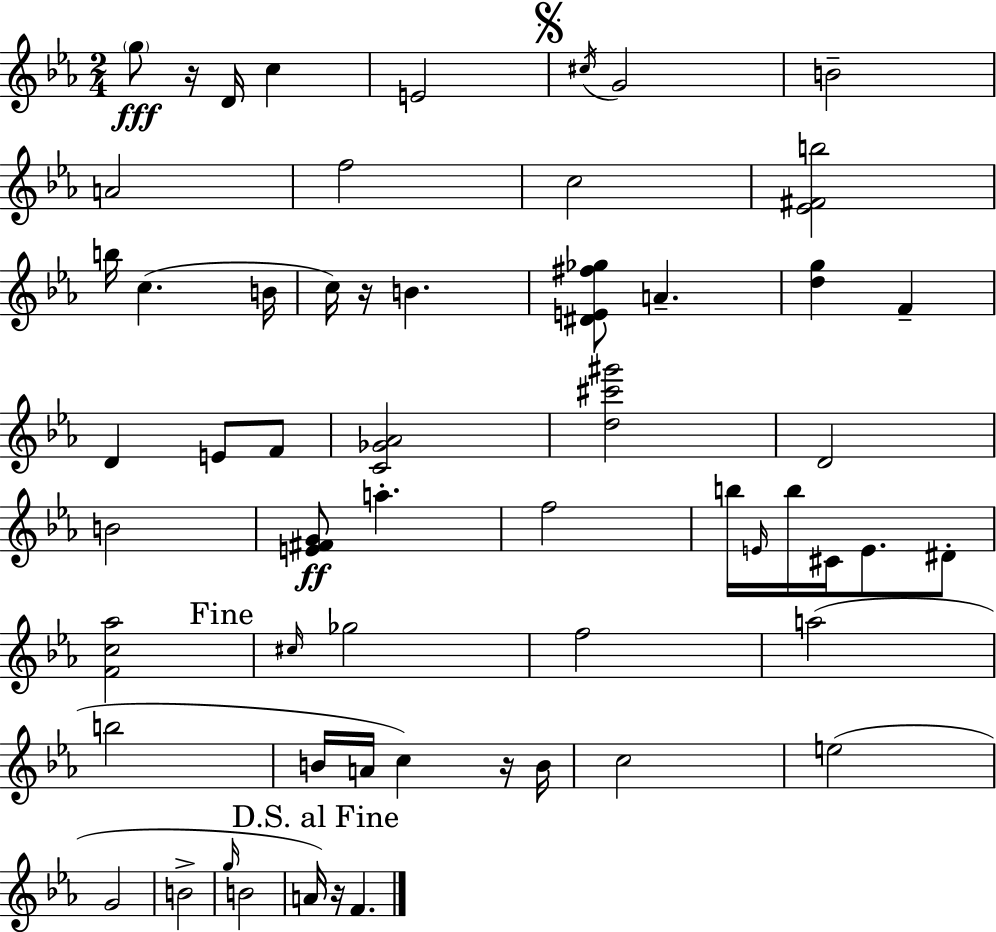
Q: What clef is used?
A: treble